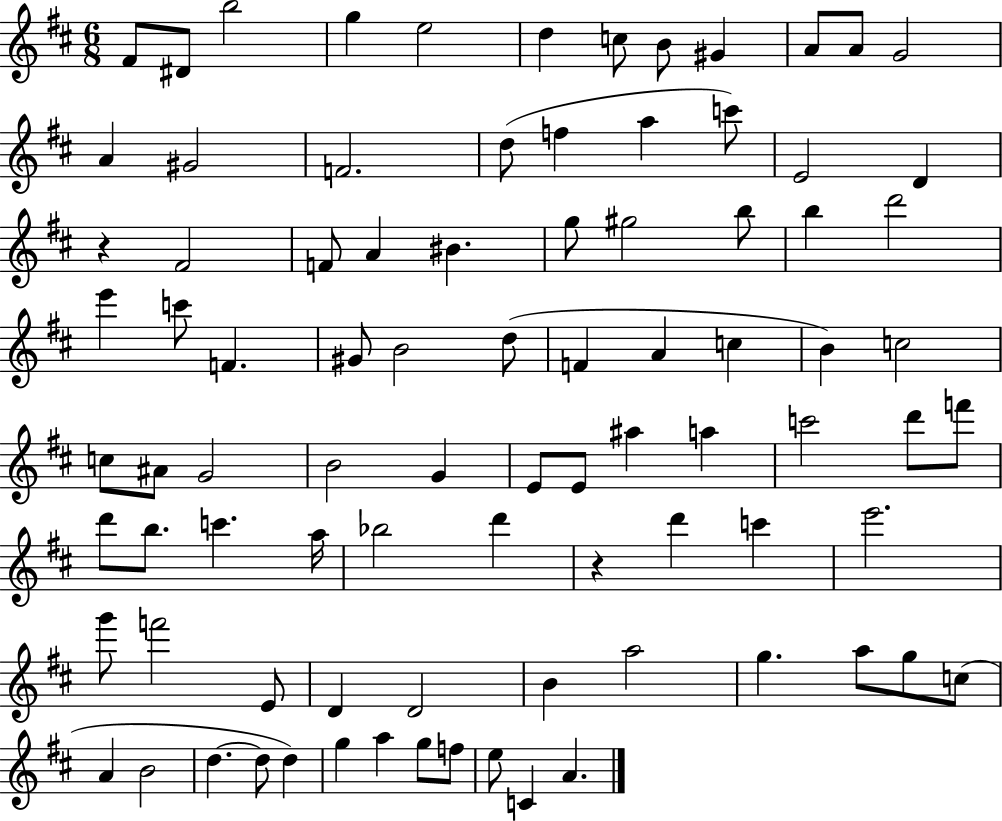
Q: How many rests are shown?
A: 2